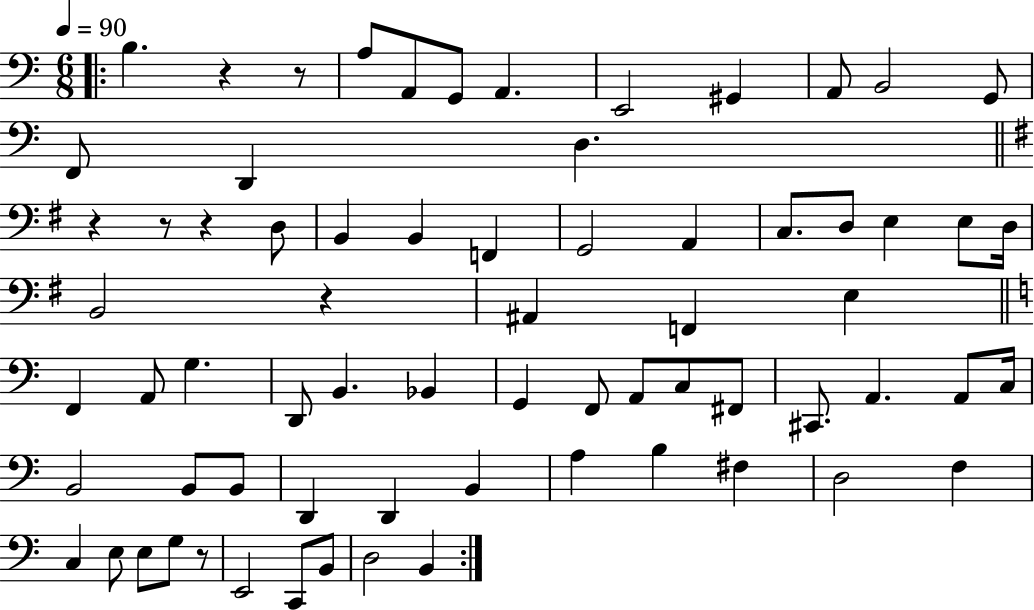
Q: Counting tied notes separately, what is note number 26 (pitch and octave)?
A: A#2